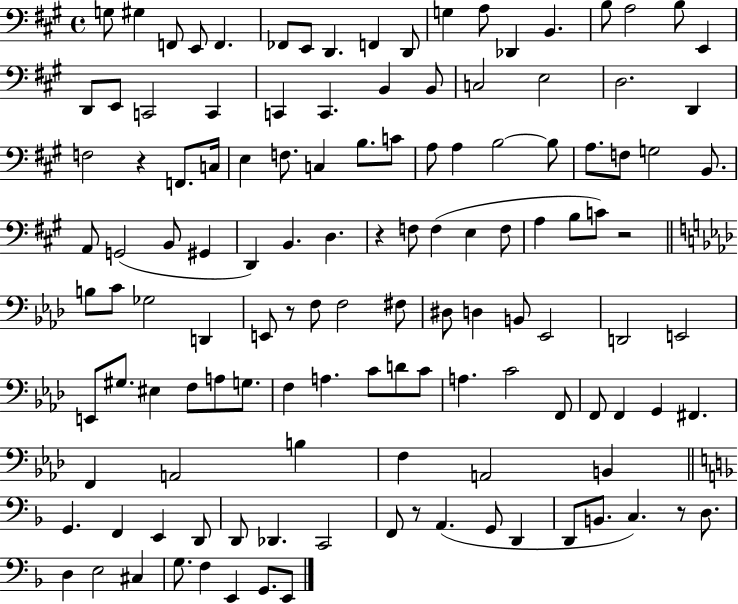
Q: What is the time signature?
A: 4/4